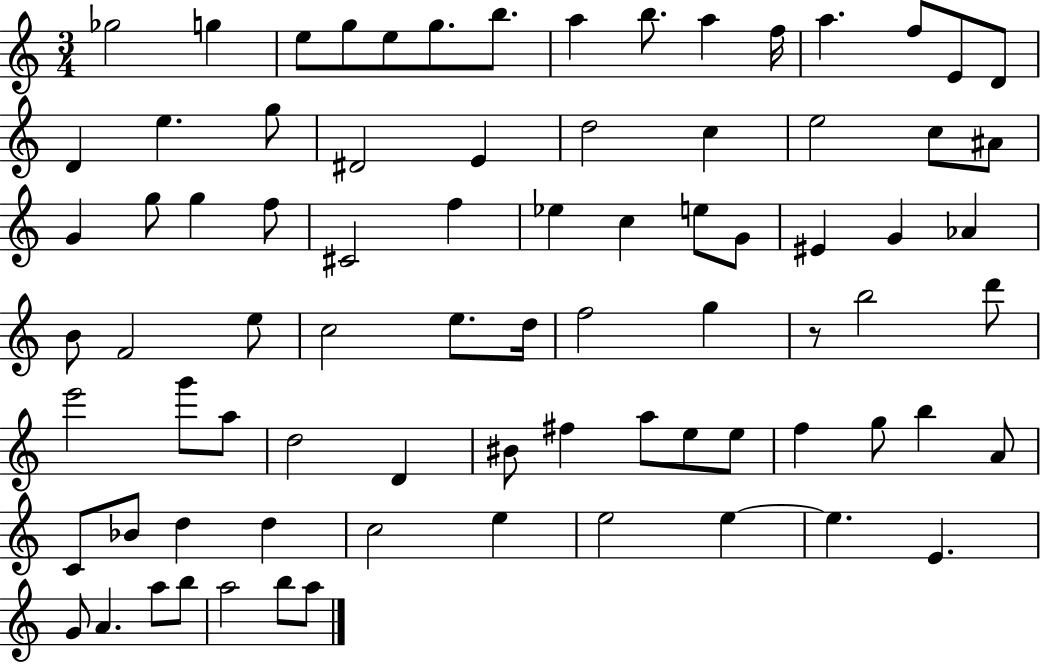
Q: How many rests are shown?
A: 1